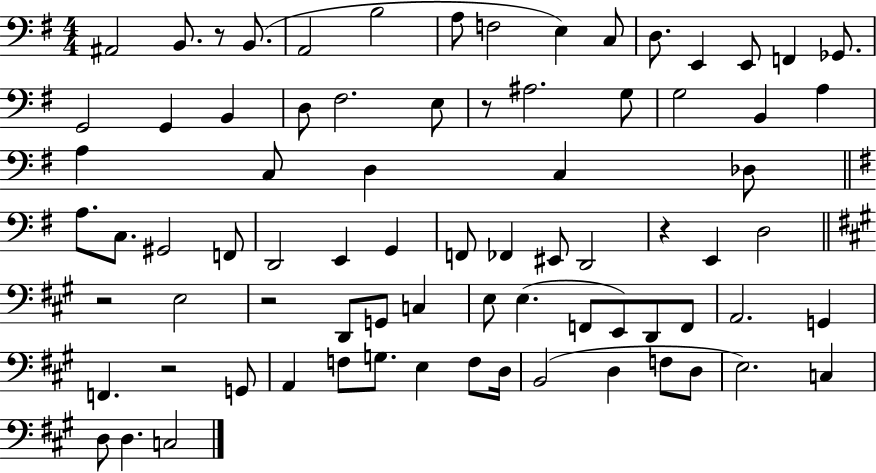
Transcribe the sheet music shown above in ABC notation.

X:1
T:
M:4/4
L:1/8
K:G clef=bass
^A,,4 B,,3/2 z (B,,3/2 | A,,4 B,4 | A, =F,4 E,2) C, | D,3/2 E,,2 E,, =F,,2 _G,,3/2 |
G,,4 G,,2 B,,2 | D, F,6 E, | z ^A,6 G, | G,4 B,,2 A,2 |
A,2 C, D,2 C,2 _D, ||
K:Em clef=bass
A,3/2 C,3/2 ^G,,4 =F,, | D,,4 E,,2 G,,2 | =F,, _F,,2 ^E,, D,,4 | z2 E,,2 D,4 ||
K:A clef=bass
z4 E,4 | z4 D,, =G,, =C,2 | E, (E,3 =F,, E,,) D,, =F,, | A,,6 =G,,2 |
=F,,3 z4 =G,, | A,,2 =F, =G,3/2 E,2 =F, D,/2 | (B,,4 D,2 =F, D, | E,6) =C,2 |
D, D,3 =C,4 |]